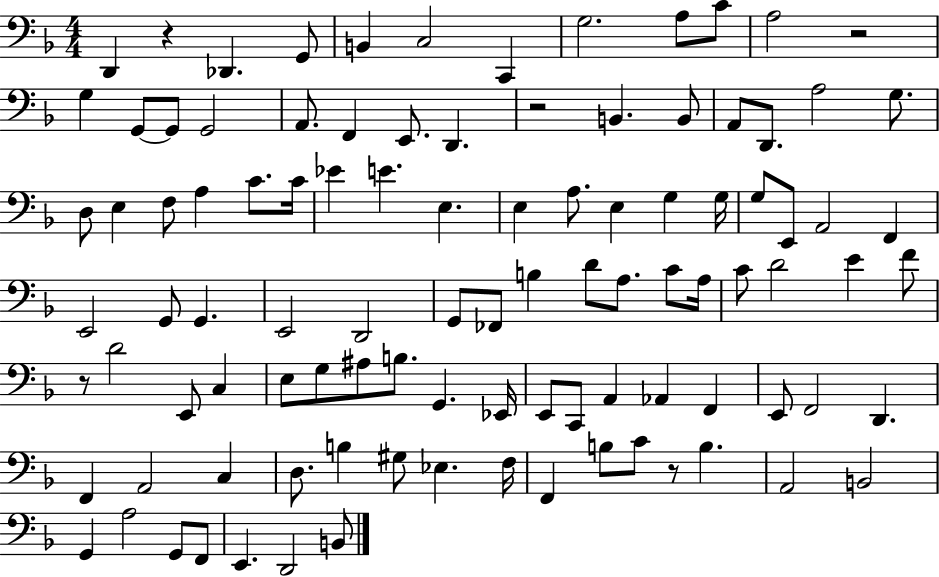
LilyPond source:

{
  \clef bass
  \numericTimeSignature
  \time 4/4
  \key f \major
  d,4 r4 des,4. g,8 | b,4 c2 c,4 | g2. a8 c'8 | a2 r2 | \break g4 g,8~ g,8 g,2 | a,8. f,4 e,8. d,4. | r2 b,4. b,8 | a,8 d,8. a2 g8. | \break d8 e4 f8 a4 c'8. c'16 | ees'4 e'4. e4. | e4 a8. e4 g4 g16 | g8 e,8 a,2 f,4 | \break e,2 g,8 g,4. | e,2 d,2 | g,8 fes,8 b4 d'8 a8. c'8 a16 | c'8 d'2 e'4 f'8 | \break r8 d'2 e,8 c4 | e8 g8 ais8 b8. g,4. ees,16 | e,8 c,8 a,4 aes,4 f,4 | e,8 f,2 d,4. | \break f,4 a,2 c4 | d8. b4 gis8 ees4. f16 | f,4 b8 c'8 r8 b4. | a,2 b,2 | \break g,4 a2 g,8 f,8 | e,4. d,2 b,8 | \bar "|."
}